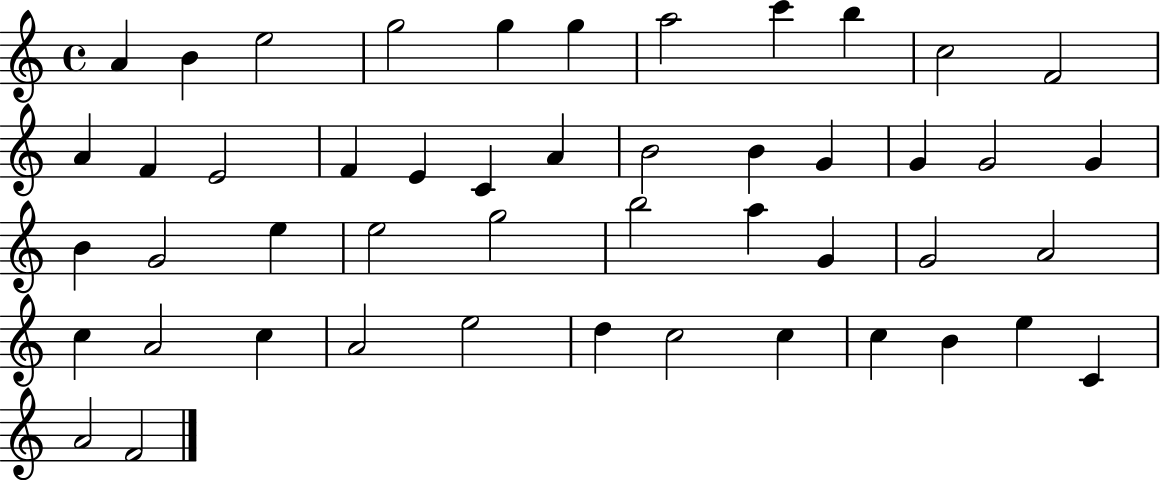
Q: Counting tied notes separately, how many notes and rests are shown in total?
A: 48